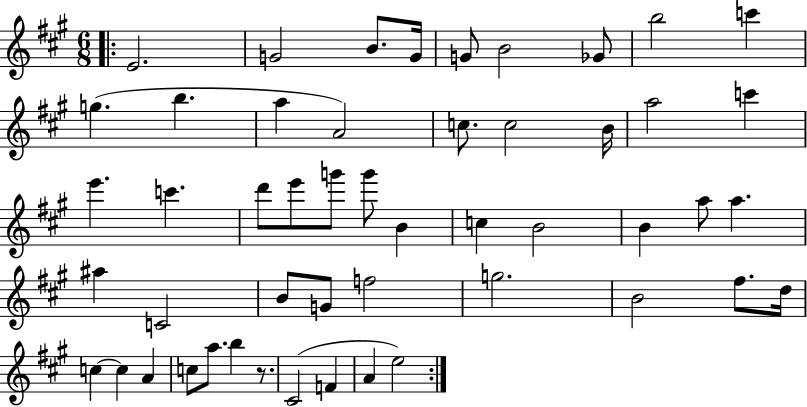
E4/h. G4/h B4/e. G4/s G4/e B4/h Gb4/e B5/h C6/q G5/q. B5/q. A5/q A4/h C5/e. C5/h B4/s A5/h C6/q E6/q. C6/q. D6/e E6/e G6/e G6/e B4/q C5/q B4/h B4/q A5/e A5/q. A#5/q C4/h B4/e G4/e F5/h G5/h. B4/h F#5/e. D5/s C5/q C5/q A4/q C5/e A5/e. B5/q R/e. C#4/h F4/q A4/q E5/h